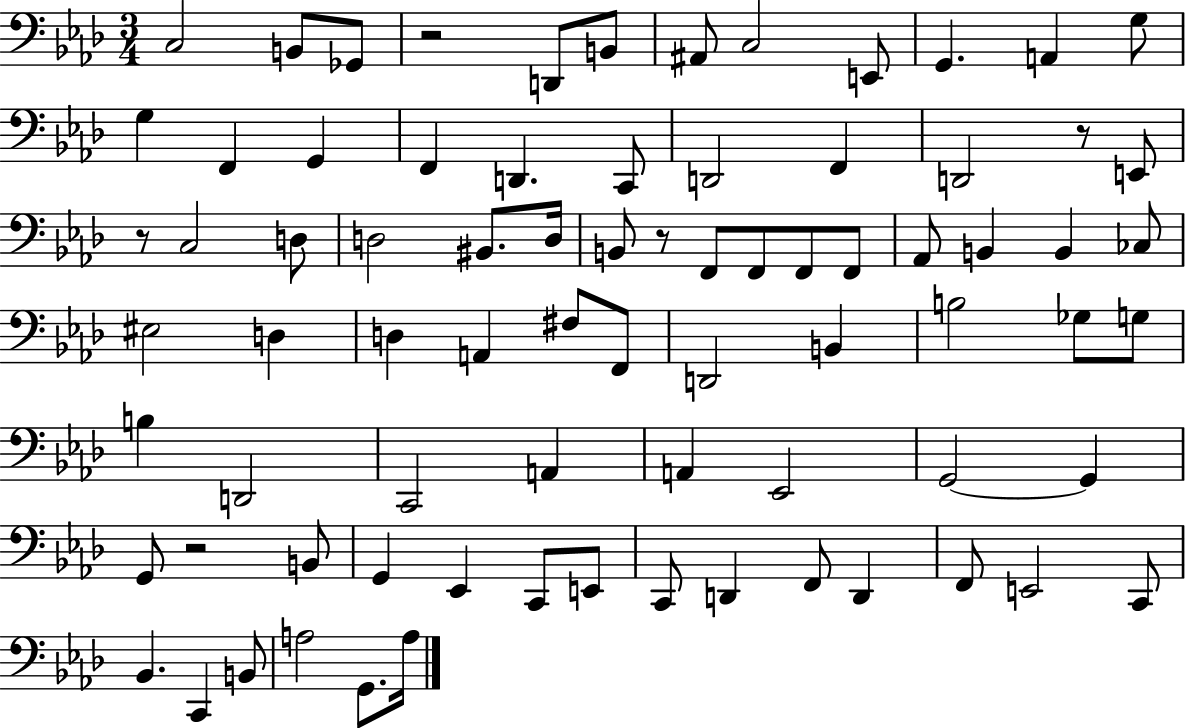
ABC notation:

X:1
T:
M:3/4
L:1/8
K:Ab clef=bass
C,4 =B,, _G,, | z4 =D,, =B,, | ^A,, C,4 =E,, | G,,3 =A,,2 G, |
G,2 F,,2 G,,2 | F,,2 =D,,3 C,, | =D,,4 F,,2 | =D,,4 z =E,, |
z C,4 =D, | =D,4 ^B,,3/2 =D,/2 | =B,, z F,, F,, F,, F,, | A,, =B,,2 =B,,2 _C, |
^E,4 =D,2 | =D,2 =A,,2 ^F, =F,, | =D,,4 =B,,2 | =B,4 _G, =G, |
=B,2 =D,,4 | C,,4 =A,,2 | =A,,2 E,,4 | G,,4- G,,2 |
G,, z4 =B,, | G,,2 E,,2 C,, =E,, | C,, =D,,2 F,, =D,,2 | F,, =E,,4 C,, |
B,,3 C,,2 =B,, | =A,4 G,,3/2 =A,/2 |]